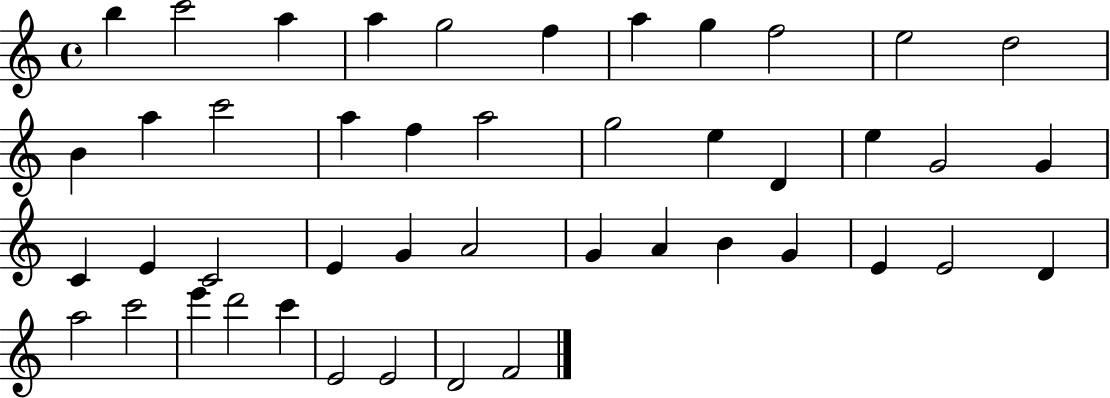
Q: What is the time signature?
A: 4/4